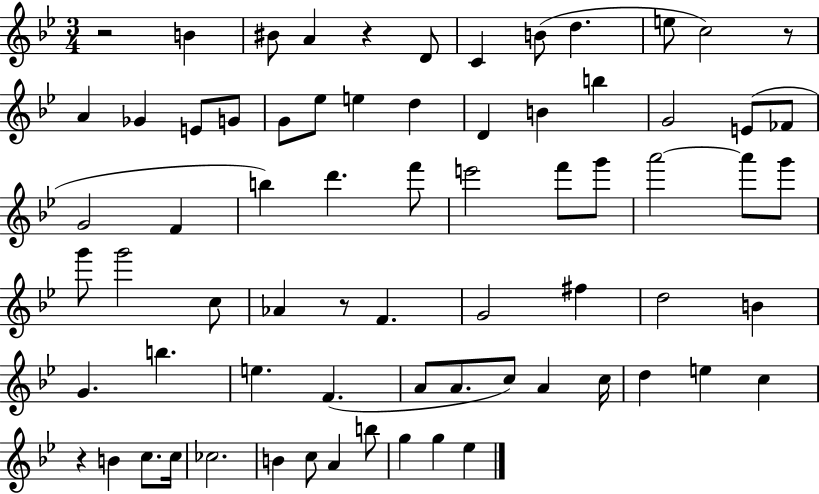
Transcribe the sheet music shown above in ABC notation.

X:1
T:
M:3/4
L:1/8
K:Bb
z4 =B2 | ^B A2 z2 D | C2 (=B d3 | =e c4) z |
A2 _G2 =E =G | G e =e2 d2 | D2 =B2 =b2 | G4 (=E _F |
G4 F2 | =b2) d'3 f' | =e'4 f' g' | a'4- a' g' |
g' g'4 c | _A2 z F3 | G4 ^f2 | d4 =B2 |
G3 =b3 | =e3 (F3 | A A3/2 c) A2 c/2 | d2 =e2 c2 |
z2 =B2 c3/2 c/2 | _c6 | =B2 c A2 =b | g2 g2 e2 |]